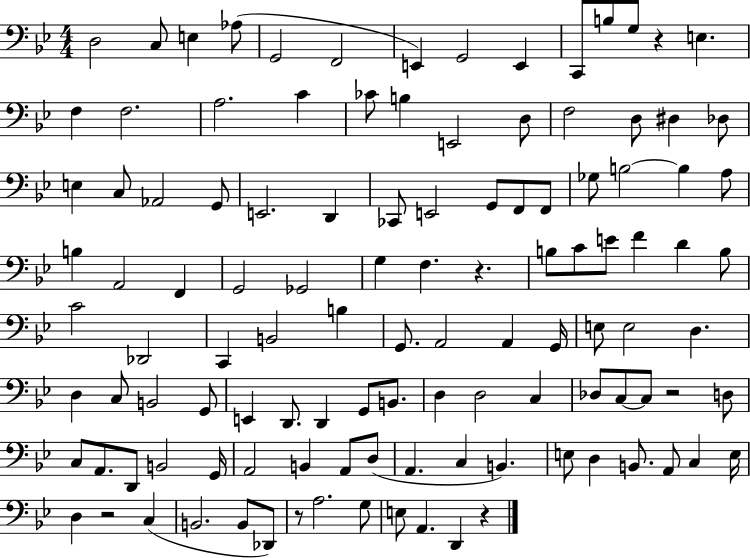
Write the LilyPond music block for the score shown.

{
  \clef bass
  \numericTimeSignature
  \time 4/4
  \key bes \major
  d2 c8 e4 aes8( | g,2 f,2 | e,4) g,2 e,4 | c,8 b8 g8 r4 e4. | \break f4 f2. | a2. c'4 | ces'8 b4 e,2 d8 | f2 d8 dis4 des8 | \break e4 c8 aes,2 g,8 | e,2. d,4 | ces,8 e,2 g,8 f,8 f,8 | ges8 b2~ b4 a8 | \break b4 a,2 f,4 | g,2 ges,2 | g4 f4. r4. | b8 c'8 e'8 f'4 d'4 b8 | \break c'2 des,2 | c,4 b,2 b4 | g,8. a,2 a,4 g,16 | e8 e2 d4. | \break d4 c8 b,2 g,8 | e,4 d,8. d,4 g,8 b,8. | d4 d2 c4 | des8 c8~ c8 r2 d8 | \break c8 a,8. d,8 b,2 g,16 | a,2 b,4 a,8 d8( | a,4. c4 b,4.) | e8 d4 b,8. a,8 c4 e16 | \break d4 r2 c4( | b,2. b,8 des,8) | r8 a2. g8 | e8 a,4. d,4 r4 | \break \bar "|."
}